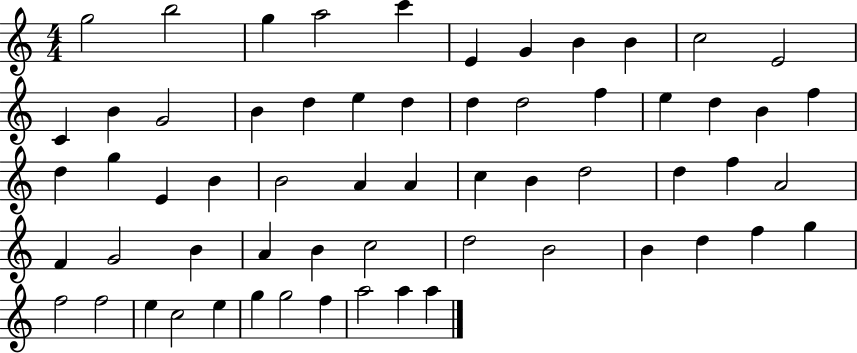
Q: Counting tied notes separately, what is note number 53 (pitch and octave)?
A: E5